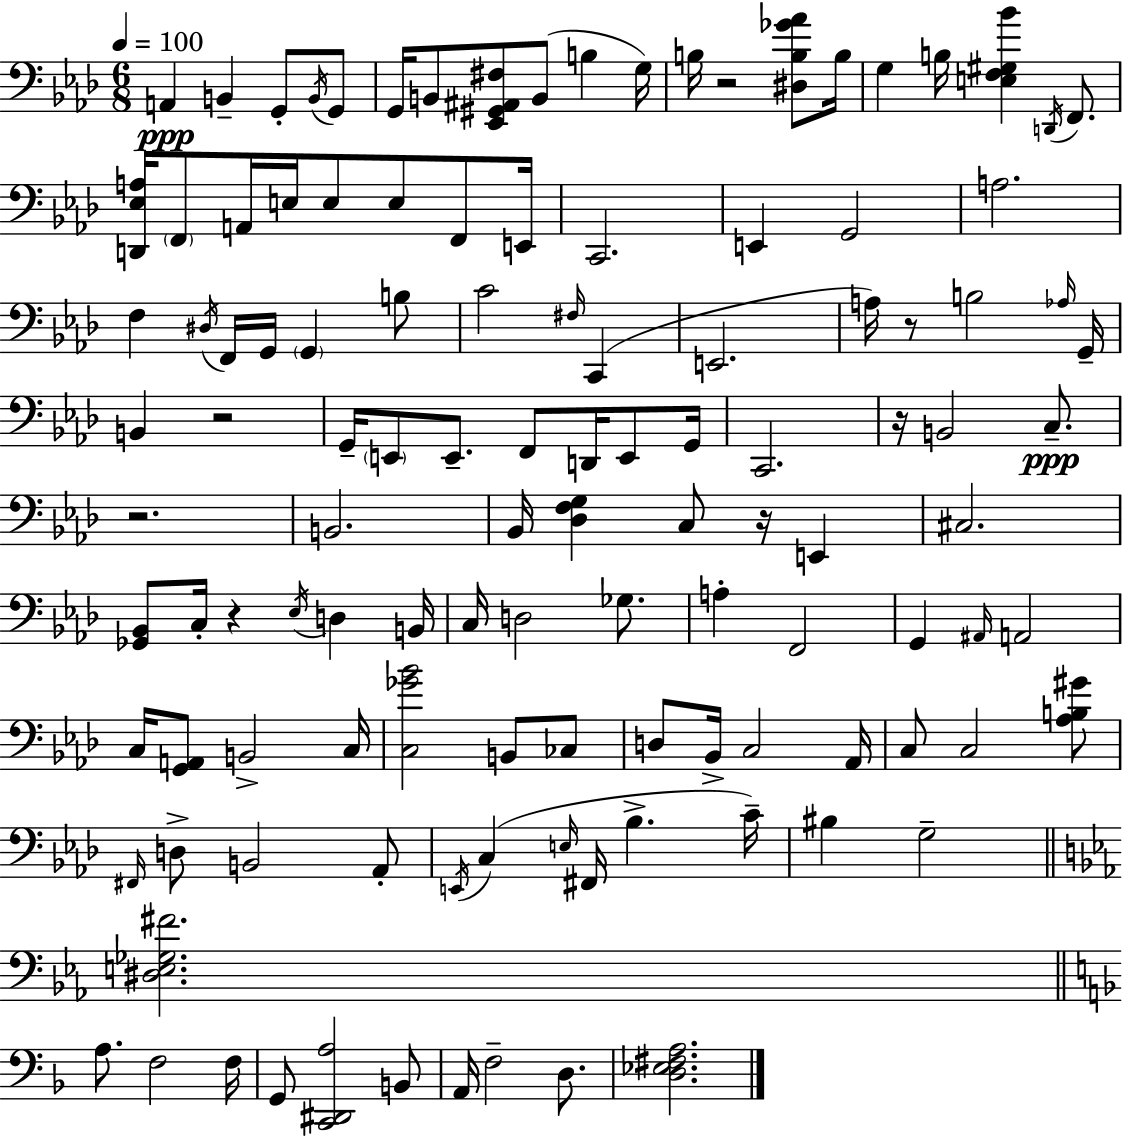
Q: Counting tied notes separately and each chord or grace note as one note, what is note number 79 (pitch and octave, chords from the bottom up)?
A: C3